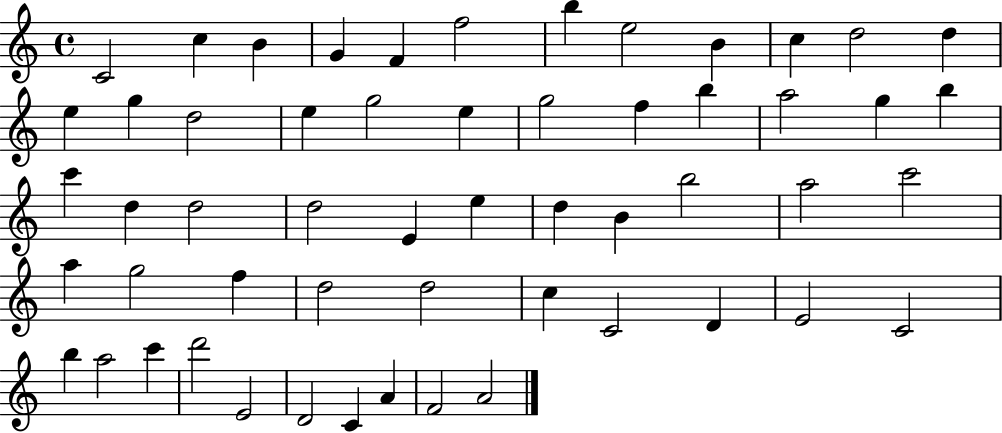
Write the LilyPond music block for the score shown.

{
  \clef treble
  \time 4/4
  \defaultTimeSignature
  \key c \major
  c'2 c''4 b'4 | g'4 f'4 f''2 | b''4 e''2 b'4 | c''4 d''2 d''4 | \break e''4 g''4 d''2 | e''4 g''2 e''4 | g''2 f''4 b''4 | a''2 g''4 b''4 | \break c'''4 d''4 d''2 | d''2 e'4 e''4 | d''4 b'4 b''2 | a''2 c'''2 | \break a''4 g''2 f''4 | d''2 d''2 | c''4 c'2 d'4 | e'2 c'2 | \break b''4 a''2 c'''4 | d'''2 e'2 | d'2 c'4 a'4 | f'2 a'2 | \break \bar "|."
}